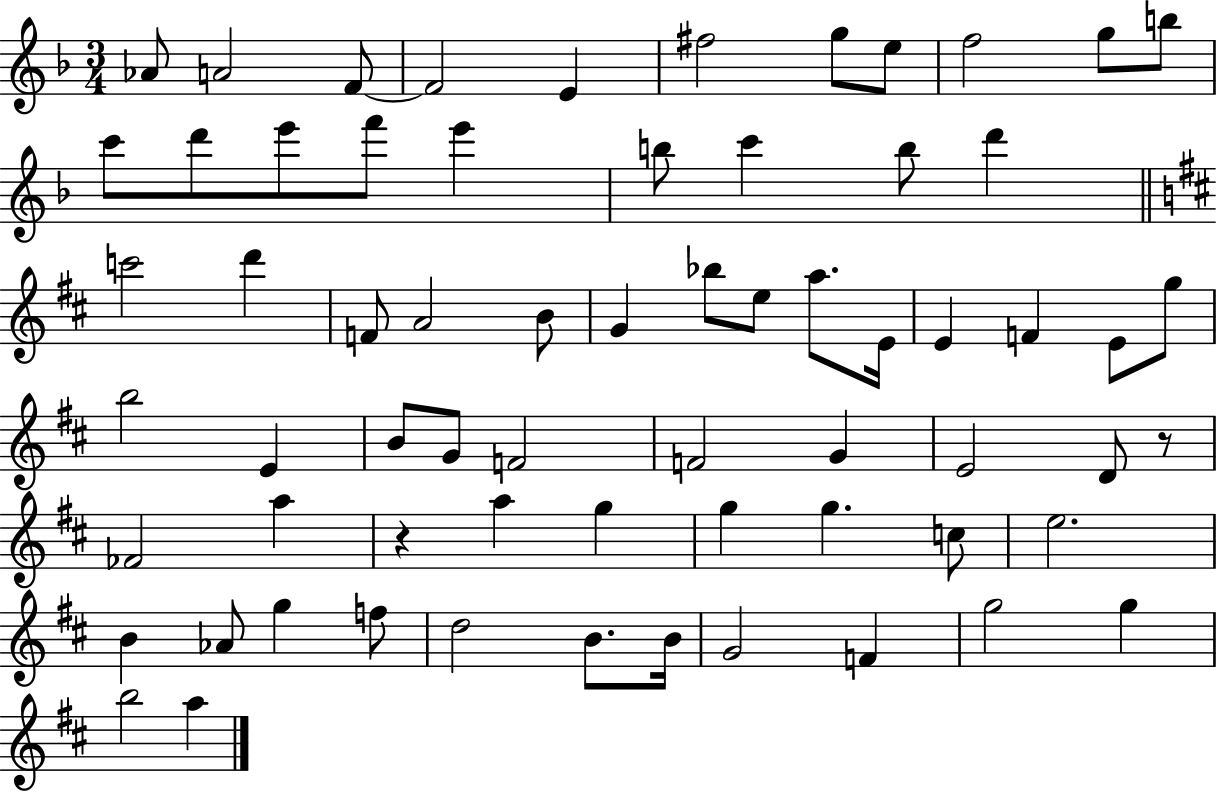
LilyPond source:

{
  \clef treble
  \numericTimeSignature
  \time 3/4
  \key f \major
  aes'8 a'2 f'8~ | f'2 e'4 | fis''2 g''8 e''8 | f''2 g''8 b''8 | \break c'''8 d'''8 e'''8 f'''8 e'''4 | b''8 c'''4 b''8 d'''4 | \bar "||" \break \key d \major c'''2 d'''4 | f'8 a'2 b'8 | g'4 bes''8 e''8 a''8. e'16 | e'4 f'4 e'8 g''8 | \break b''2 e'4 | b'8 g'8 f'2 | f'2 g'4 | e'2 d'8 r8 | \break fes'2 a''4 | r4 a''4 g''4 | g''4 g''4. c''8 | e''2. | \break b'4 aes'8 g''4 f''8 | d''2 b'8. b'16 | g'2 f'4 | g''2 g''4 | \break b''2 a''4 | \bar "|."
}